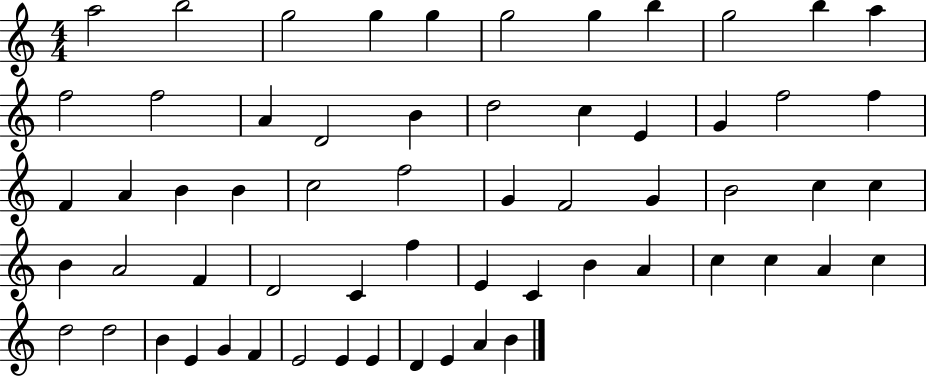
A5/h B5/h G5/h G5/q G5/q G5/h G5/q B5/q G5/h B5/q A5/q F5/h F5/h A4/q D4/h B4/q D5/h C5/q E4/q G4/q F5/h F5/q F4/q A4/q B4/q B4/q C5/h F5/h G4/q F4/h G4/q B4/h C5/q C5/q B4/q A4/h F4/q D4/h C4/q F5/q E4/q C4/q B4/q A4/q C5/q C5/q A4/q C5/q D5/h D5/h B4/q E4/q G4/q F4/q E4/h E4/q E4/q D4/q E4/q A4/q B4/q